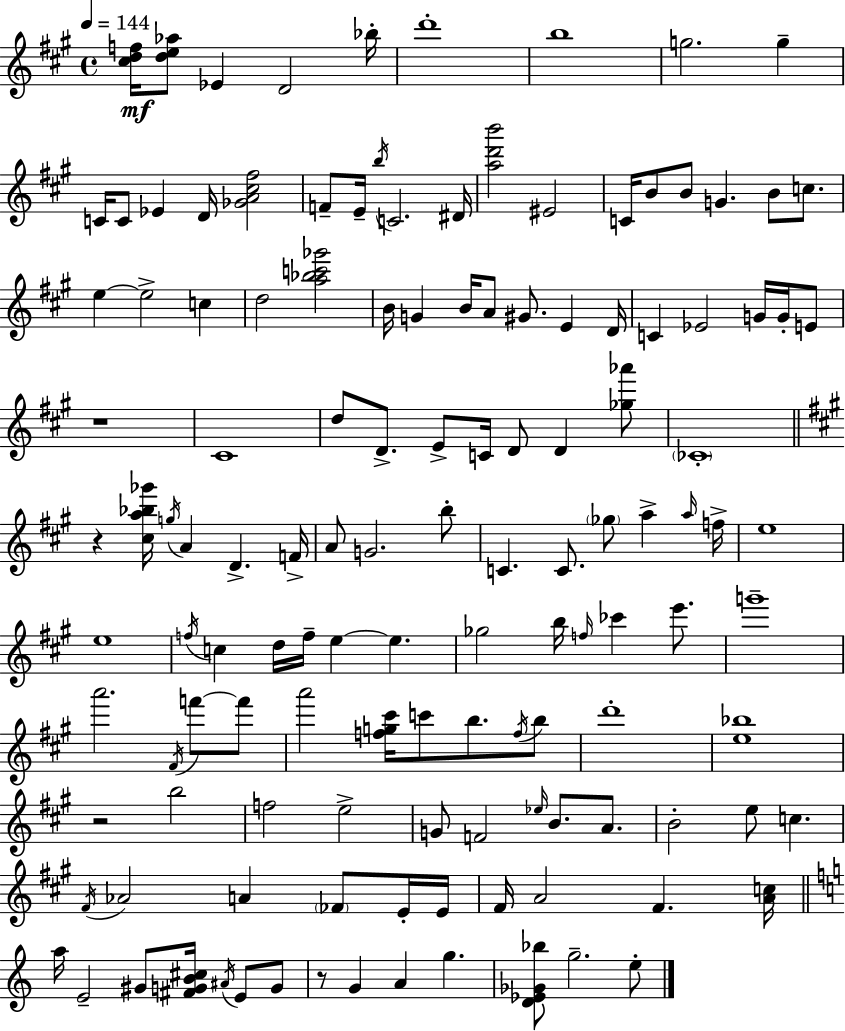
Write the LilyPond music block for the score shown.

{
  \clef treble
  \time 4/4
  \defaultTimeSignature
  \key a \major
  \tempo 4 = 144
  <cis'' d'' f''>16\mf <d'' e'' aes''>8 ees'4 d'2 bes''16-. | d'''1-. | b''1 | g''2. g''4-- | \break c'16 c'8 ees'4 d'16 <ges' a' cis'' fis''>2 | f'8-- e'16-- \acciaccatura { b''16 } c'2. dis'16 | <a'' d''' b'''>2 eis'2 | c'16 b'8 b'8 g'4. b'8 c''8. | \break e''4~ e''2-> c''4 | d''2 <a'' bes'' c''' ges'''>2 | b'16 g'4 b'16 a'8 gis'8. e'4 d'16 | c'4 ees'2 g'16 g'16-. e'8 | \break r1 | cis'1 | d''8 d'8.-> e'8-> c'16 d'8 d'4 <ges'' aes'''>8 | \parenthesize ces'1-. | \break \bar "||" \break \key a \major r4 <cis'' a'' bes'' ges'''>16 \acciaccatura { g''16 } a'4 d'4.-> f'16-> | a'8 g'2. b''8-. | c'4. c'8. \parenthesize ges''8 a''4-> \grace { a''16 } f''16-> | e''1 | \break e''1 | \acciaccatura { f''16 } c''4 d''16 f''16-- e''4~ e''4. | ges''2 b''16 \grace { f''16 } ces'''4 e'''8. | g'''1-- | \break a'''2. \acciaccatura { fis'16 } f'''8~ f'''8 | a'''2 <f'' g'' cis'''>16 c'''8 b''8. \acciaccatura { f''16 } b''8 | d'''1-. | <e'' bes''>1 | \break r2 b''2 | f''2 e''2-> | g'8 f'2 \grace { ees''16 } b'8. a'8. | b'2-. e''8 c''4. | \break \acciaccatura { fis'16 } aes'2 a'4 \parenthesize fes'8 e'16-. e'16 | fis'16 a'2 fis'4. <a' c''>16 | \bar "||" \break \key a \minor a''16 e'2-- gis'8 <fis' g' b' cis''>16 \acciaccatura { ais'16 } e'8 g'8 | r8 g'4 a'4 g''4. | <d' ees' ges' bes''>8 g''2.-- e''8-. | \bar "|."
}